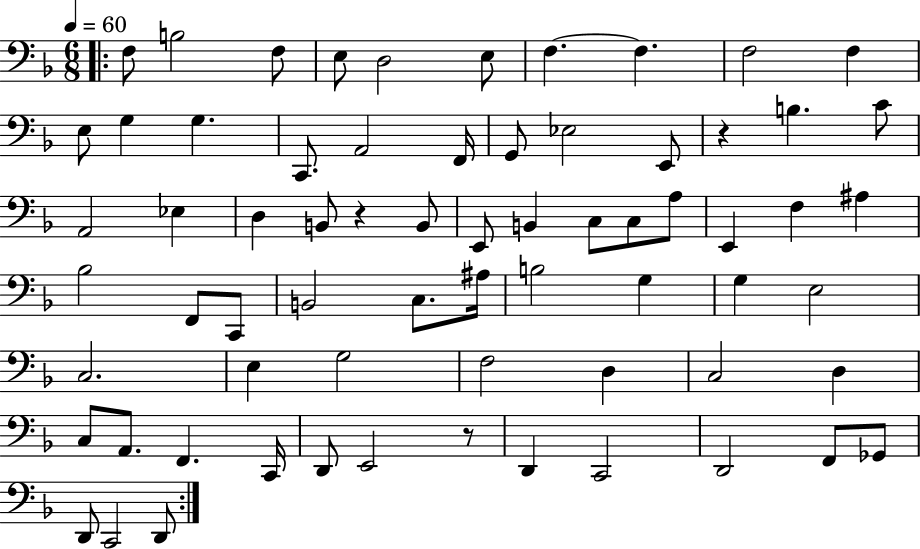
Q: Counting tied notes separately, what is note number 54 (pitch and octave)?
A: F2